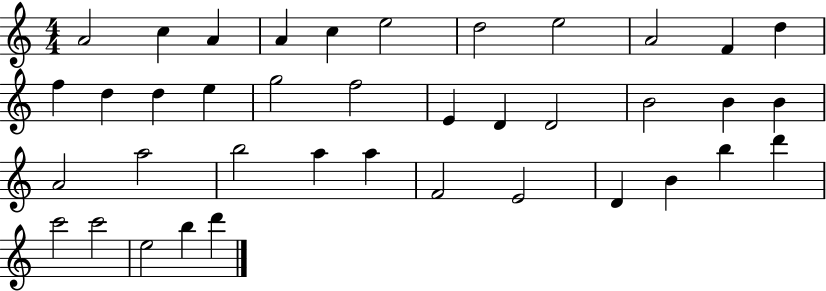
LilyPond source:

{
  \clef treble
  \numericTimeSignature
  \time 4/4
  \key c \major
  a'2 c''4 a'4 | a'4 c''4 e''2 | d''2 e''2 | a'2 f'4 d''4 | \break f''4 d''4 d''4 e''4 | g''2 f''2 | e'4 d'4 d'2 | b'2 b'4 b'4 | \break a'2 a''2 | b''2 a''4 a''4 | f'2 e'2 | d'4 b'4 b''4 d'''4 | \break c'''2 c'''2 | e''2 b''4 d'''4 | \bar "|."
}